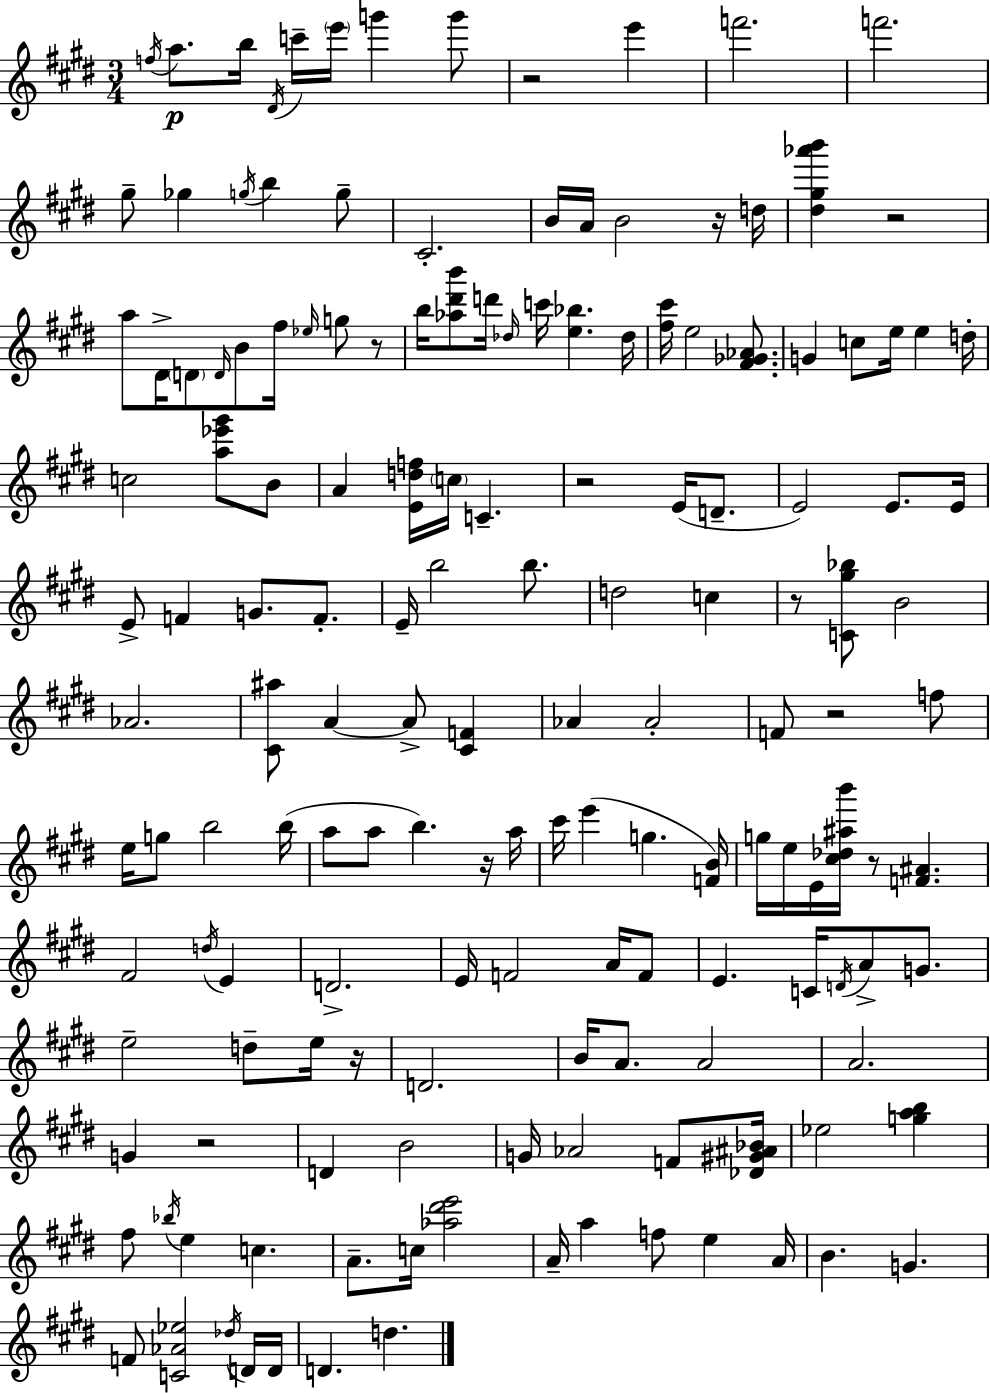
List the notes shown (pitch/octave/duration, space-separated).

{F5/s} A5/e. B5/s {D#4/s} C6/s E6/s G6/q G6/e R/h E6/q F6/h. F6/h. G#5/e Gb5/q {G5/s} B5/q G5/e C#4/h. B4/s A4/s B4/h R/s D5/s [D#5,G#5,Ab6,B6]/q R/h A5/e D#4/s D4/e {D4/s} B4/e F#5/s {Eb5/s} G5/e R/e B5/s [Ab5,D#6,B6]/e D6/s {Db5/s} C6/s [E5,Bb5]/q. Db5/s [F#5,C#6]/s E5/h [F#4,Gb4,Ab4]/e. G4/q C5/e E5/s E5/q D5/s C5/h [A5,Eb6,G#6]/e B4/e A4/q [E4,D5,F5]/s C5/s C4/q. R/h E4/s D4/e. E4/h E4/e. E4/s E4/e F4/q G4/e. F4/e. E4/s B5/h B5/e. D5/h C5/q R/e [C4,G#5,Bb5]/e B4/h Ab4/h. [C#4,A#5]/e A4/q A4/e [C#4,F4]/q Ab4/q Ab4/h F4/e R/h F5/e E5/s G5/e B5/h B5/s A5/e A5/e B5/q. R/s A5/s C#6/s E6/q G5/q. [F4,B4]/s G5/s E5/s E4/s [C#5,Db5,A#5,B6]/s R/e [F4,A#4]/q. F#4/h {D5/s} E4/q D4/h. E4/s F4/h A4/s F4/e E4/q. C4/s {D4/s} A4/e G4/e. E5/h D5/e E5/s R/s D4/h. B4/s A4/e. A4/h A4/h. G4/q R/h D4/q B4/h G4/s Ab4/h F4/e [Db4,G#4,A#4,Bb4]/s Eb5/h [G5,A5,B5]/q F#5/e {Bb5/s} E5/q C5/q. A4/e. C5/s [Ab5,D#6,E6]/h A4/s A5/q F5/e E5/q A4/s B4/q. G4/q. F4/e [C4,Ab4,Eb5]/h {Db5/s} D4/s D4/s D4/q. D5/q.